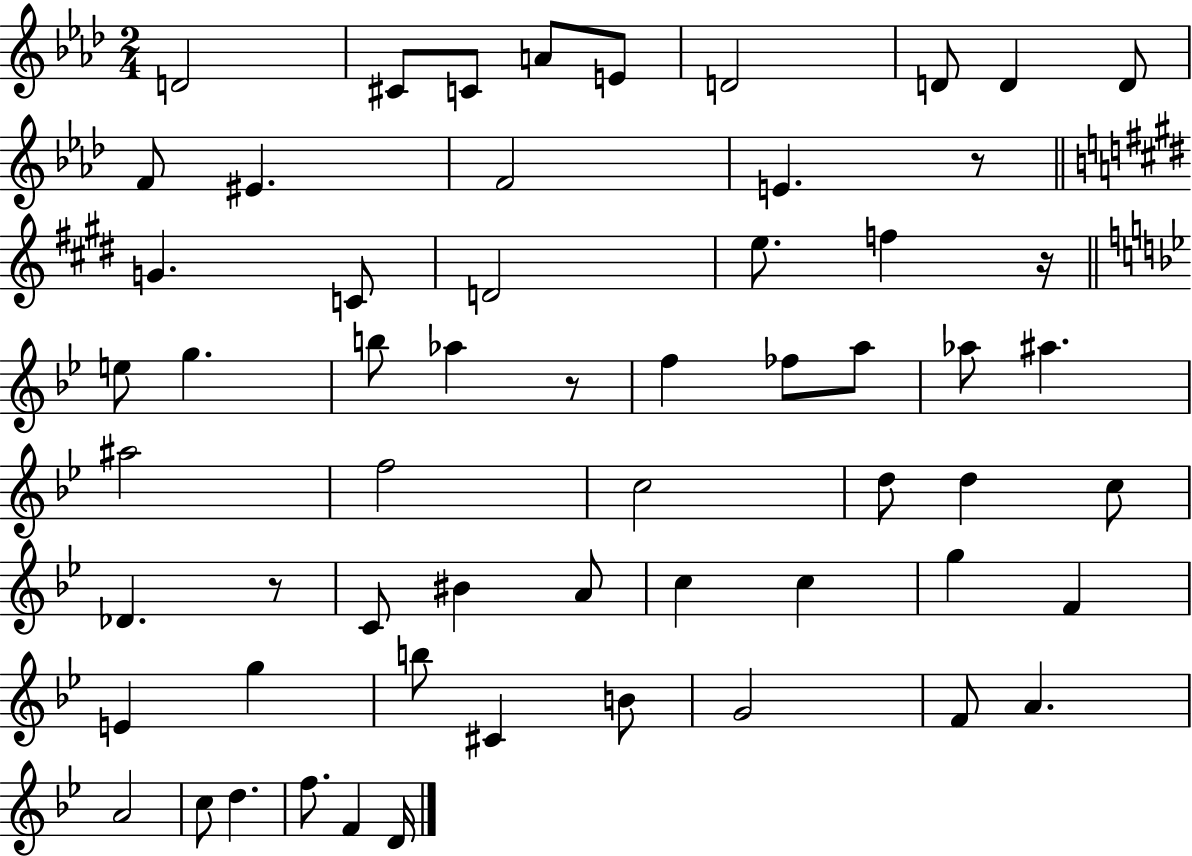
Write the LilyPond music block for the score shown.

{
  \clef treble
  \numericTimeSignature
  \time 2/4
  \key aes \major
  d'2 | cis'8 c'8 a'8 e'8 | d'2 | d'8 d'4 d'8 | \break f'8 eis'4. | f'2 | e'4. r8 | \bar "||" \break \key e \major g'4. c'8 | d'2 | e''8. f''4 r16 | \bar "||" \break \key g \minor e''8 g''4. | b''8 aes''4 r8 | f''4 fes''8 a''8 | aes''8 ais''4. | \break ais''2 | f''2 | c''2 | d''8 d''4 c''8 | \break des'4. r8 | c'8 bis'4 a'8 | c''4 c''4 | g''4 f'4 | \break e'4 g''4 | b''8 cis'4 b'8 | g'2 | f'8 a'4. | \break a'2 | c''8 d''4. | f''8. f'4 d'16 | \bar "|."
}